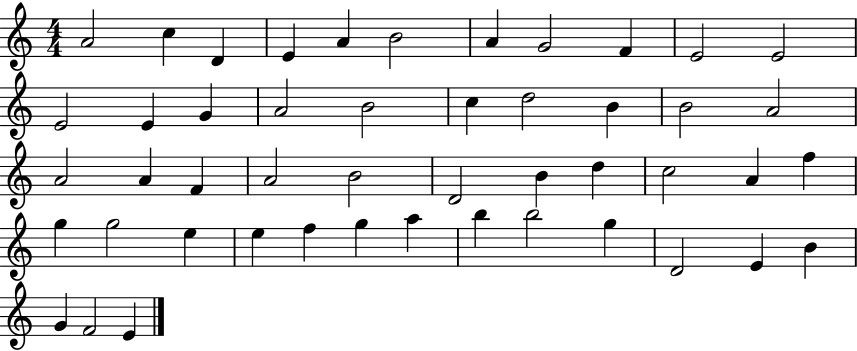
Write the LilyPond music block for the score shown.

{
  \clef treble
  \numericTimeSignature
  \time 4/4
  \key c \major
  a'2 c''4 d'4 | e'4 a'4 b'2 | a'4 g'2 f'4 | e'2 e'2 | \break e'2 e'4 g'4 | a'2 b'2 | c''4 d''2 b'4 | b'2 a'2 | \break a'2 a'4 f'4 | a'2 b'2 | d'2 b'4 d''4 | c''2 a'4 f''4 | \break g''4 g''2 e''4 | e''4 f''4 g''4 a''4 | b''4 b''2 g''4 | d'2 e'4 b'4 | \break g'4 f'2 e'4 | \bar "|."
}